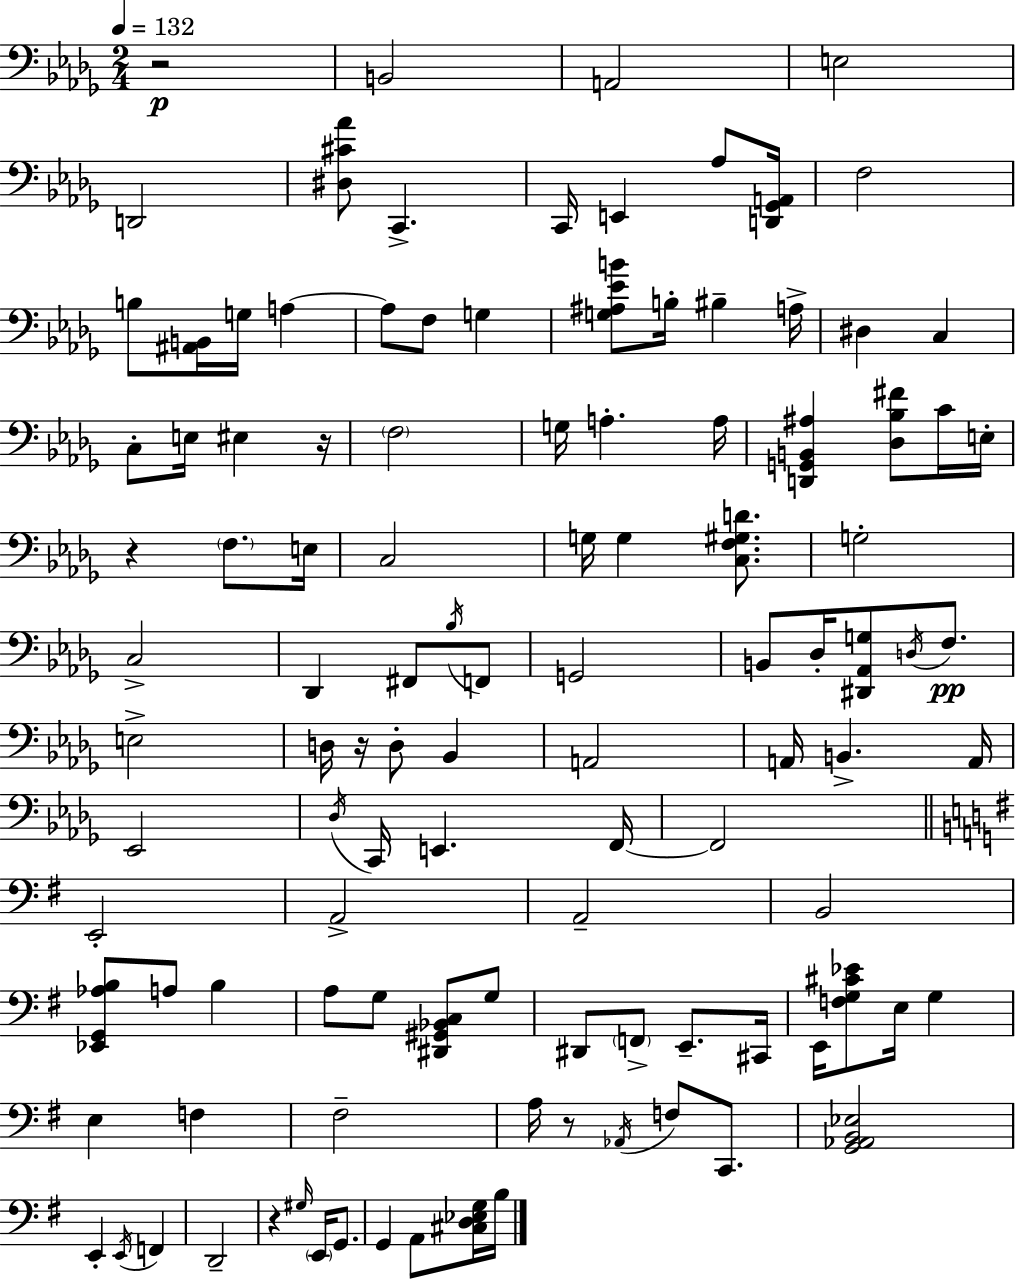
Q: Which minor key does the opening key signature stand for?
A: Bb minor